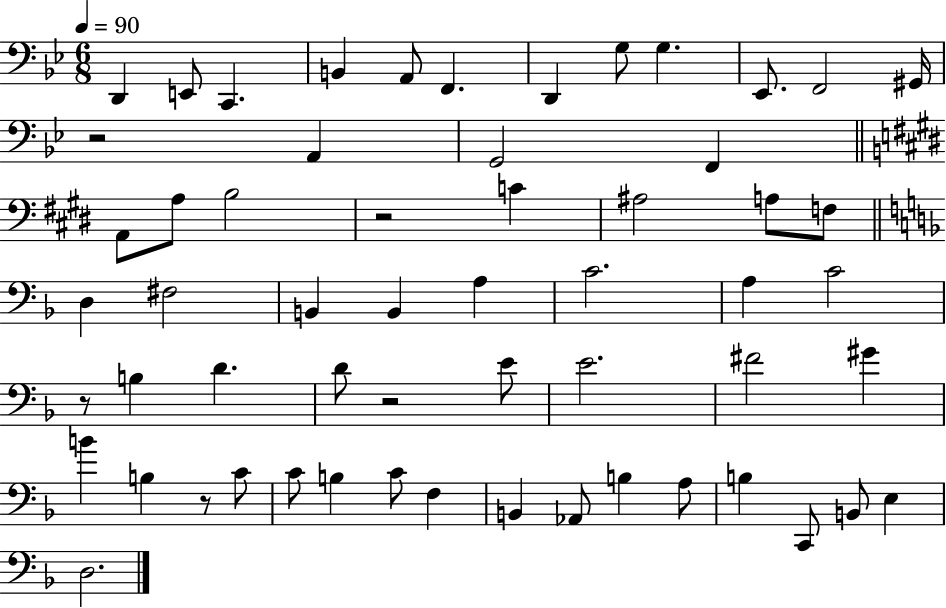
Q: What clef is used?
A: bass